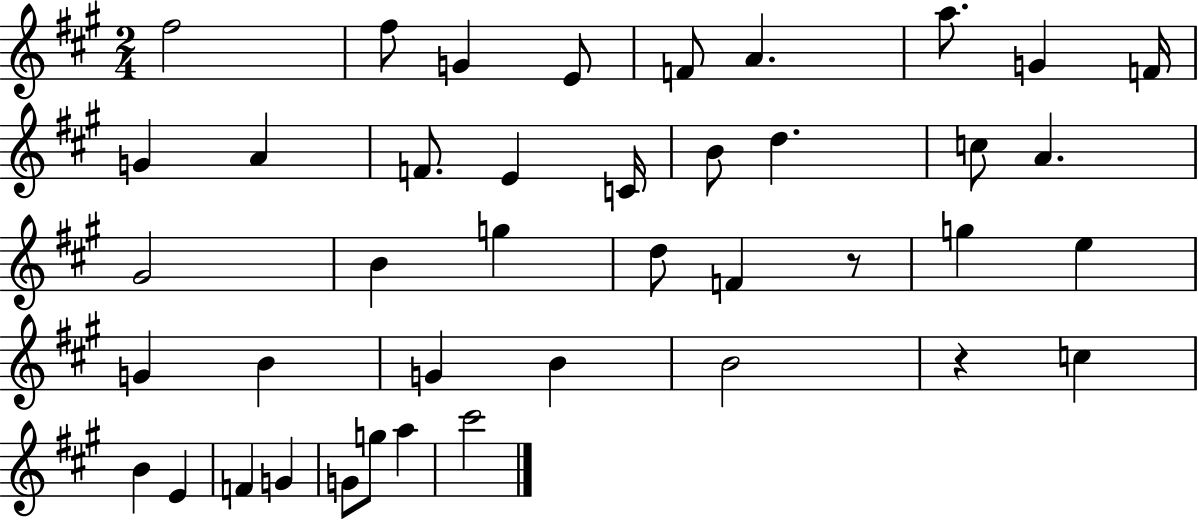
F#5/h F#5/e G4/q E4/e F4/e A4/q. A5/e. G4/q F4/s G4/q A4/q F4/e. E4/q C4/s B4/e D5/q. C5/e A4/q. G#4/h B4/q G5/q D5/e F4/q R/e G5/q E5/q G4/q B4/q G4/q B4/q B4/h R/q C5/q B4/q E4/q F4/q G4/q G4/e G5/e A5/q C#6/h